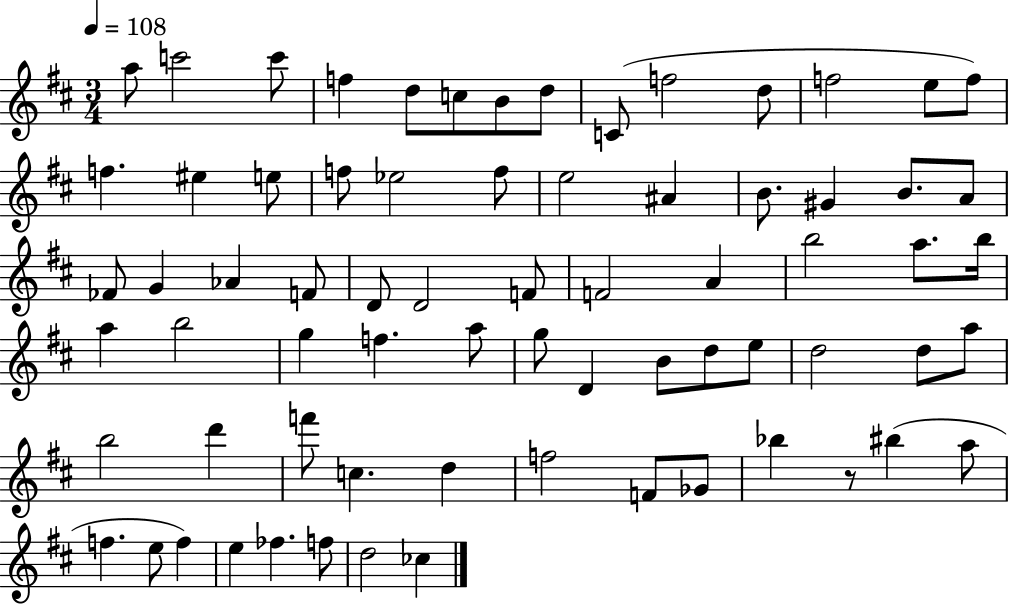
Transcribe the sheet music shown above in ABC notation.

X:1
T:
M:3/4
L:1/8
Q:1/4=108
K:D
a =c'4 =c' | =f2 d =c B d | (=C =f4 d | =f4 e =f) |
=f3 ^e2 =e | =f _e4 =f | e4 ^A2 | B3/2 ^G2 B3/2 A |
_F G2 _A2 =F | D D4 =F | =F4 A2 | b4 a3/2 b/2 |
a2 b4 | g2 =f3 a | g D2 B d e | d4 d a |
b4 d'2 | =f' =c3 d2 | =f4 =F _G | _b2 z (^b2 a |
=f3 e =f2) | e2 _f3 =f | d4 _c2 |]